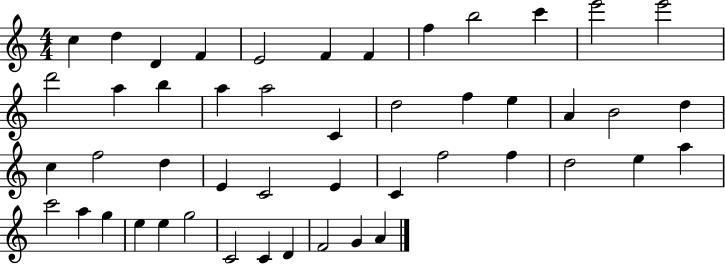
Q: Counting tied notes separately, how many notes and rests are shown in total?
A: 48